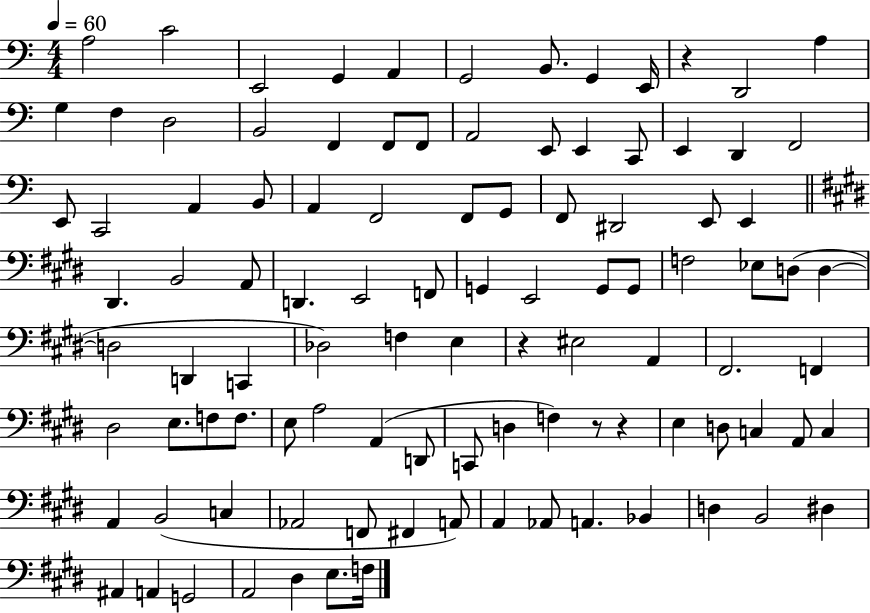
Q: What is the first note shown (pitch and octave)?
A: A3